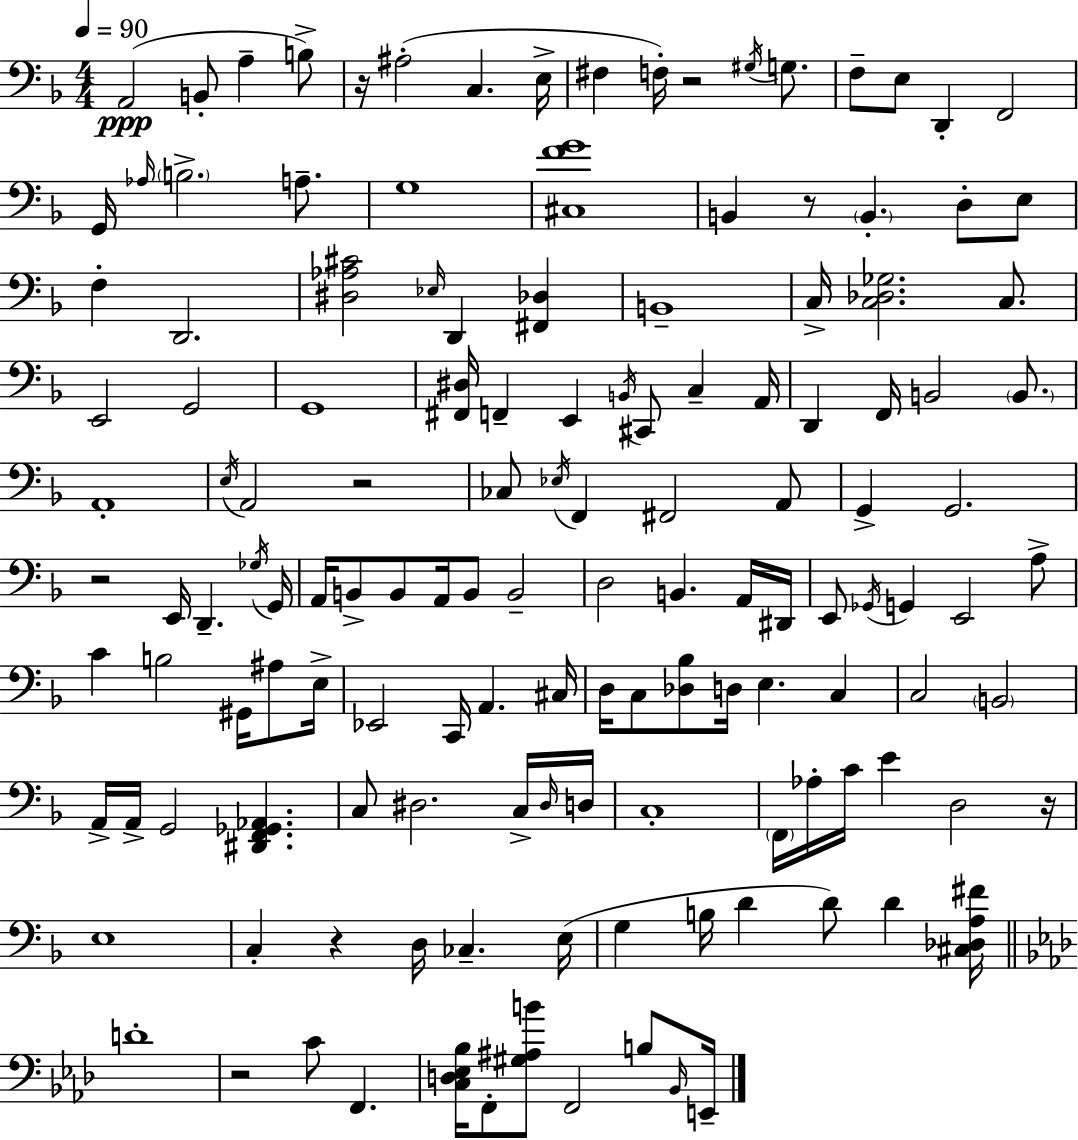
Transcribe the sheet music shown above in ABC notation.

X:1
T:
M:4/4
L:1/8
Q:1/4=90
K:Dm clef=bass
(!ppp!A,,4 .=B,, !tenuto!A,2 !accent!=B,) | z/2 (.^A,4 C,3 !accent!E,/2 | ^F,2 .=F,/2) z4 {/^G,/2} =G,3/2 | !tenuto!F, E, .D,,2 F,,4 |
G,,/2 {_A,/2} !accent!=B,6 !tenuto!=A,3/2 | G,8 | [^C,FG]8 | =B,,2 z .=B,,3 .D, E, |
.F,2 D,,6 | [^D,_A,^C]4 {_E,/2} =D,,2 [^F,,_D,]2 | !tenuto!=B,,8 | !accent!C,/2 [C,_D,_G,]6 C,3/2 |
E,,4 G,,4 | G,,8 | [^F,,^D,]/2 !tenuto!=F,,2 E,,2 {/=B,,/2} ^C,, !tenuto!=C,2 A,,/2 | D,,2 F,,/2 =B,,4 =B,,3/2 |
.A,,8 | {/E,/2} A,,4 z4 | _C, {/_E,/2} F,,2 ^F,,4 A,, | !accent!G,,2 G,,6 |
z4 E,,/2 !tenuto!D,,3 {/_G,/2} =G,,/2 | A,,/2 !accent!=B,, =B,, A,,/2 =B,, !tenuto!=B,,4 | D,4 =B,,3 A,,/2 ^D,,/2 | E,, {/_G,,/2} =G,,2 E,,4 !accent!A, |
C2 =B,4 ^G,,/2 ^A, !accent!E,/2 | _E,,4 C,,/2 A,,3 ^C,/2 | D,/2 C, [_D,B,] =D,/2 E,3 C,2 | C,4 =B,,4 |
!accent!A,,/2 !accent!A,,/2 G,,4 [^D,,F,,_G,,_A,,]3 | C, ^D,6 !accent!C,/2 {^D,/2} =D,/2 | .C,8 | F,,/2 ._A,/2 C/2 E2 D,4 z/2 |
E,8 | .C,2 z2 D,/2 !tenuto!_C,3 (E,/2 | G,2 =B,/2 D2 D) D2 [^C,_D,A,^F]/2 ||
K:Fm clef=bass
.=D8 | z4 C F,,3 | [C,=D,E,B,]/2 .F,, [^G,^A,=B] F,,4 =B, {_B,,/2} !tenuto!=E,,/2 |]